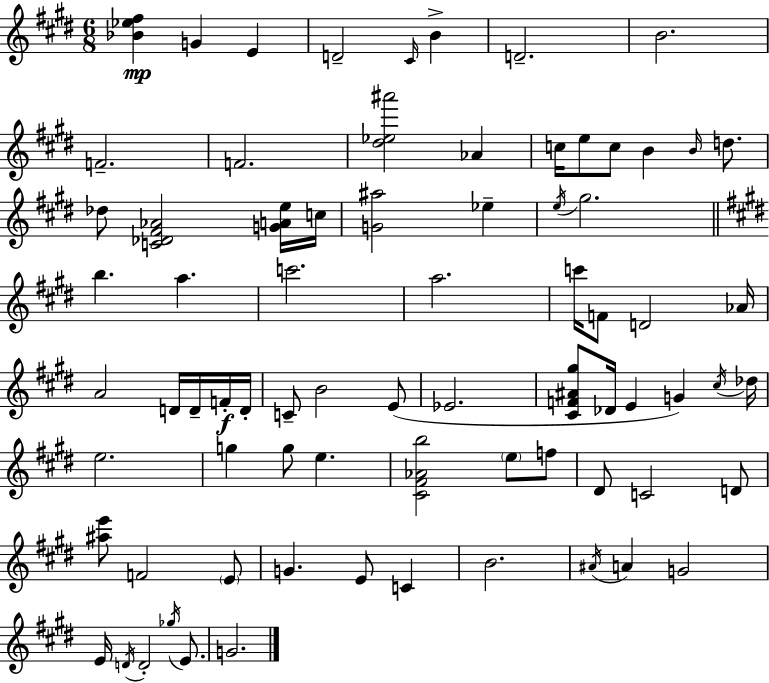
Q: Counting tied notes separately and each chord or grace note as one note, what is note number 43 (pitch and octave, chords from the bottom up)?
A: Eb4